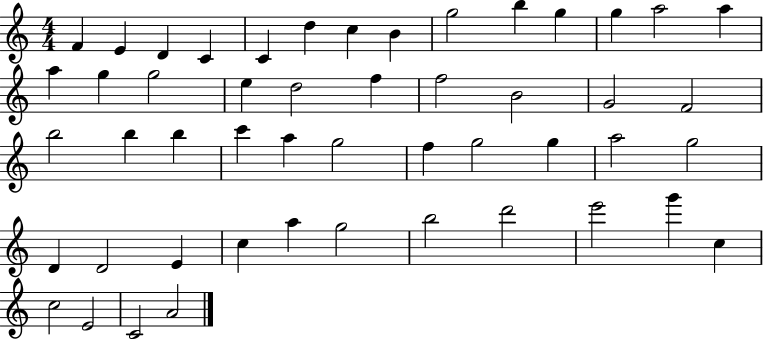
{
  \clef treble
  \numericTimeSignature
  \time 4/4
  \key c \major
  f'4 e'4 d'4 c'4 | c'4 d''4 c''4 b'4 | g''2 b''4 g''4 | g''4 a''2 a''4 | \break a''4 g''4 g''2 | e''4 d''2 f''4 | f''2 b'2 | g'2 f'2 | \break b''2 b''4 b''4 | c'''4 a''4 g''2 | f''4 g''2 g''4 | a''2 g''2 | \break d'4 d'2 e'4 | c''4 a''4 g''2 | b''2 d'''2 | e'''2 g'''4 c''4 | \break c''2 e'2 | c'2 a'2 | \bar "|."
}